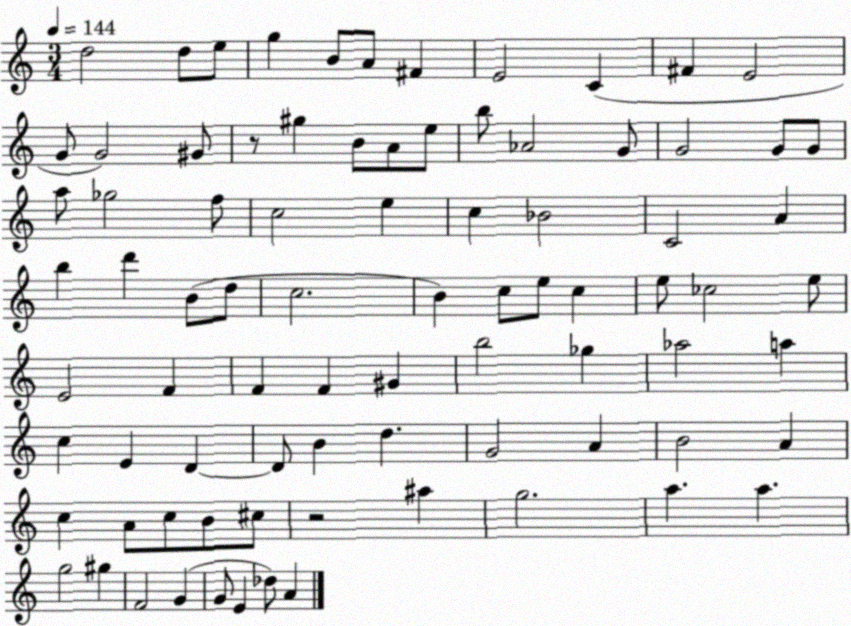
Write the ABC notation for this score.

X:1
T:
M:3/4
L:1/8
Q:1/4=144
K:C
d4 d e | g2 B A ^F2 | E4 (C2 | ^F2 E4 |
G G4) ^G | z ^g2 B A e | b _A4 G | G4 G G |
a _g4 f | c4 e2 | c2 _B4 | C4 A2 |
b2 d'2 (B d | c6 | B2) c e c2 | e _c4 e |
E4 F2 | F2 F2 ^G2 | b4 _g2 | _a4 =a2 |
c2 E2 D2- | D B2 d3 | G4 A2 | B4 A2 |
c2 A c B ^c | z4 ^a2 | g6 | a3 a3 |
g4 ^g2 | F4 (G2 | G E2 _d) A2 |]